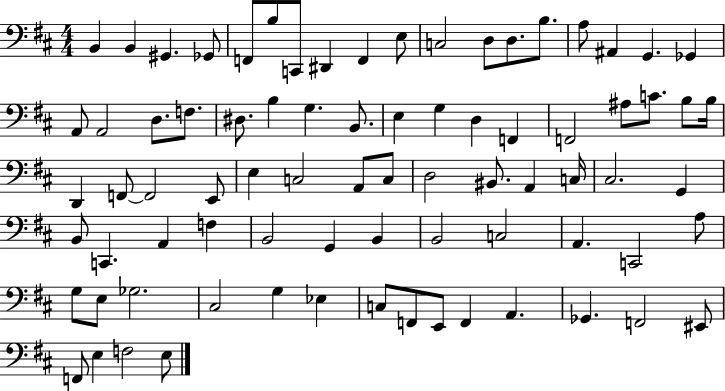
B2/q B2/q G#2/q. Gb2/e F2/e B3/e C2/e D#2/q F2/q E3/e C3/h D3/e D3/e. B3/e. A3/e A#2/q G2/q. Gb2/q A2/e A2/h D3/e. F3/e. D#3/e. B3/q G3/q. B2/e. E3/q G3/q D3/q F2/q F2/h A#3/e C4/e. B3/e B3/s D2/q F2/e F2/h E2/e E3/q C3/h A2/e C3/e D3/h B#2/e. A2/q C3/s C#3/h. G2/q B2/e C2/q. A2/q F3/q B2/h G2/q B2/q B2/h C3/h A2/q. C2/h A3/e G3/e E3/e Gb3/h. C#3/h G3/q Eb3/q C3/e F2/e E2/e F2/q A2/q. Gb2/q. F2/h E#2/e F2/e E3/q F3/h E3/e